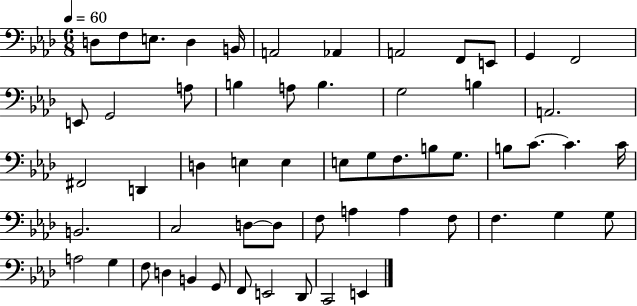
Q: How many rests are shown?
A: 0